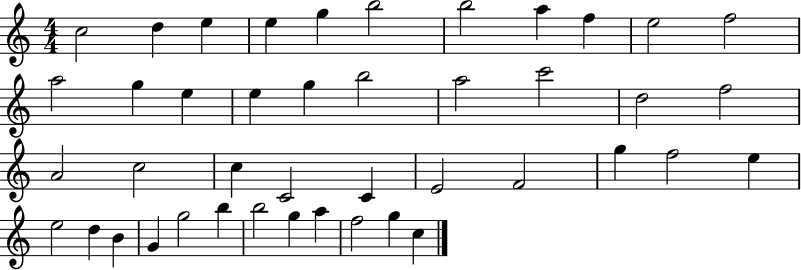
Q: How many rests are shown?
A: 0